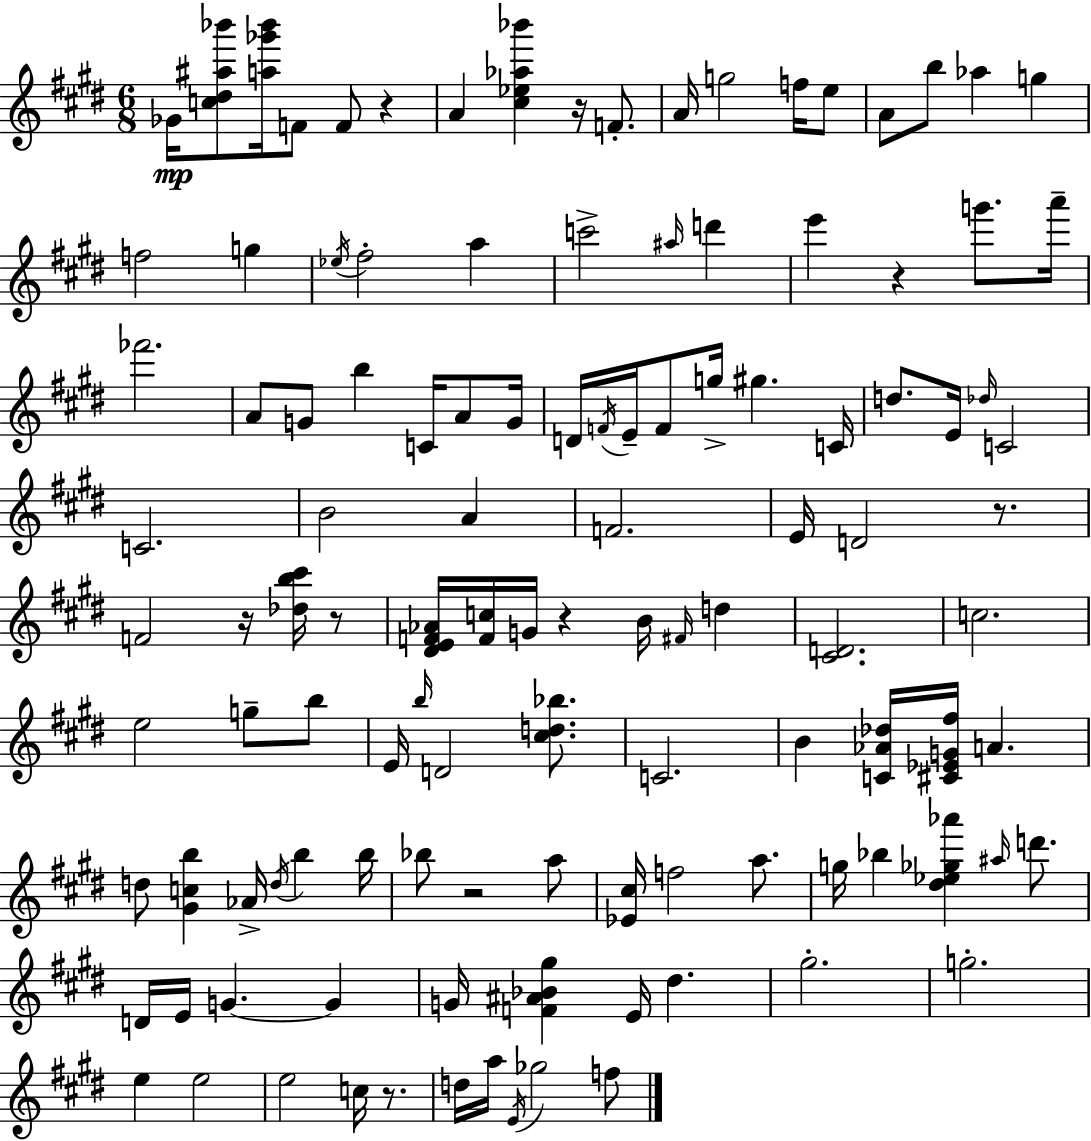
Gb4/s [C5,D#5,A#5,Bb6]/e [A5,Gb6,Bb6]/s F4/e F4/e R/q A4/q [C#5,Eb5,Ab5,Bb6]/q R/s F4/e. A4/s G5/h F5/s E5/e A4/e B5/e Ab5/q G5/q F5/h G5/q {Eb5/s} F#5/h A5/q C6/h {A#5/s} D6/q E6/q R/q G6/e. A6/s Fb6/h. A4/e G4/e B5/q C4/s A4/e G4/s D4/s {F4/s} E4/s F4/e G5/s G#5/q. C4/s D5/e. E4/s {Db5/s} C4/h C4/h. B4/h A4/q F4/h. E4/s D4/h R/e. F4/h R/s [Db5,B5,C#6]/s R/e [D#4,E4,F4,Ab4]/s [F4,C5]/s G4/s R/q B4/s {F#4/s} D5/q [C#4,D4]/h. C5/h. E5/h G5/e B5/e E4/s {B5/s} D4/h [C#5,D5,Bb5]/e. C4/h. B4/q [C4,Ab4,Db5]/s [C#4,Eb4,G4,F#5]/s A4/q. D5/e [G#4,C5,B5]/q Ab4/s {D5/s} B5/q B5/s Bb5/e R/h A5/e [Eb4,C#5]/s F5/h A5/e. G5/s Bb5/q [D#5,Eb5,Gb5,Ab6]/q {A#5/s} D6/e. D4/s E4/s G4/q. G4/q G4/s [F4,A#4,Bb4,G#5]/q E4/s D#5/q. G#5/h. G5/h. E5/q E5/h E5/h C5/s R/e. D5/s A5/s {E4/s} Gb5/h F5/e